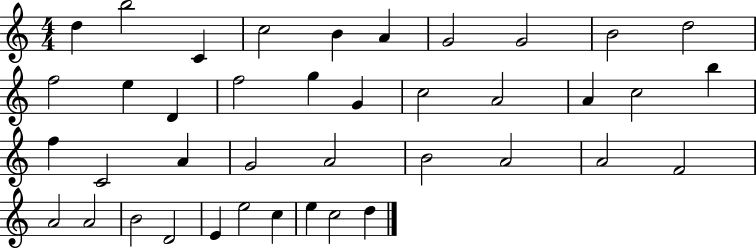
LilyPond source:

{
  \clef treble
  \numericTimeSignature
  \time 4/4
  \key c \major
  d''4 b''2 c'4 | c''2 b'4 a'4 | g'2 g'2 | b'2 d''2 | \break f''2 e''4 d'4 | f''2 g''4 g'4 | c''2 a'2 | a'4 c''2 b''4 | \break f''4 c'2 a'4 | g'2 a'2 | b'2 a'2 | a'2 f'2 | \break a'2 a'2 | b'2 d'2 | e'4 e''2 c''4 | e''4 c''2 d''4 | \break \bar "|."
}